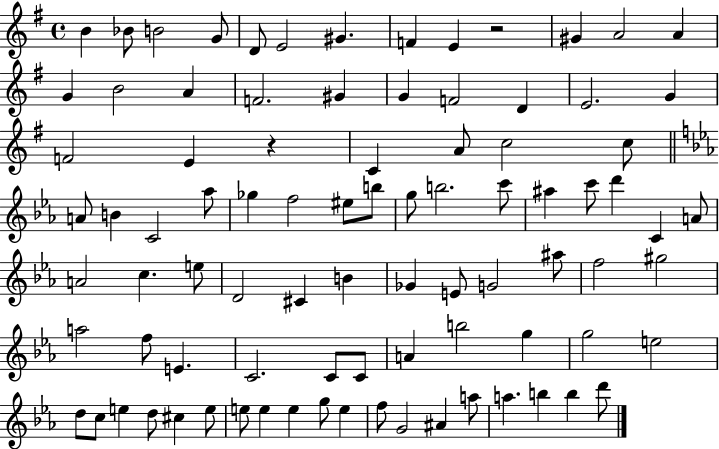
B4/q Bb4/e B4/h G4/e D4/e E4/h G#4/q. F4/q E4/q R/h G#4/q A4/h A4/q G4/q B4/h A4/q F4/h. G#4/q G4/q F4/h D4/q E4/h. G4/q F4/h E4/q R/q C4/q A4/e C5/h C5/e A4/e B4/q C4/h Ab5/e Gb5/q F5/h E#5/e B5/e G5/e B5/h. C6/e A#5/q C6/e D6/q C4/q A4/e A4/h C5/q. E5/e D4/h C#4/q B4/q Gb4/q E4/e G4/h A#5/e F5/h G#5/h A5/h F5/e E4/q. C4/h. C4/e C4/e A4/q B5/h G5/q G5/h E5/h D5/e C5/e E5/q D5/e C#5/q E5/e E5/e E5/q E5/q G5/e E5/q F5/e G4/h A#4/q A5/e A5/q. B5/q B5/q D6/e